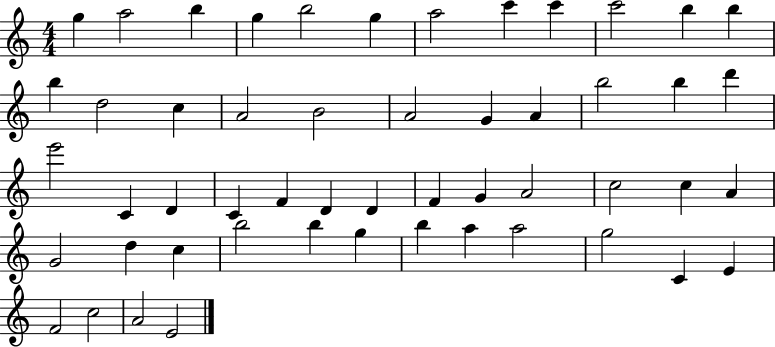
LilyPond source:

{
  \clef treble
  \numericTimeSignature
  \time 4/4
  \key c \major
  g''4 a''2 b''4 | g''4 b''2 g''4 | a''2 c'''4 c'''4 | c'''2 b''4 b''4 | \break b''4 d''2 c''4 | a'2 b'2 | a'2 g'4 a'4 | b''2 b''4 d'''4 | \break e'''2 c'4 d'4 | c'4 f'4 d'4 d'4 | f'4 g'4 a'2 | c''2 c''4 a'4 | \break g'2 d''4 c''4 | b''2 b''4 g''4 | b''4 a''4 a''2 | g''2 c'4 e'4 | \break f'2 c''2 | a'2 e'2 | \bar "|."
}